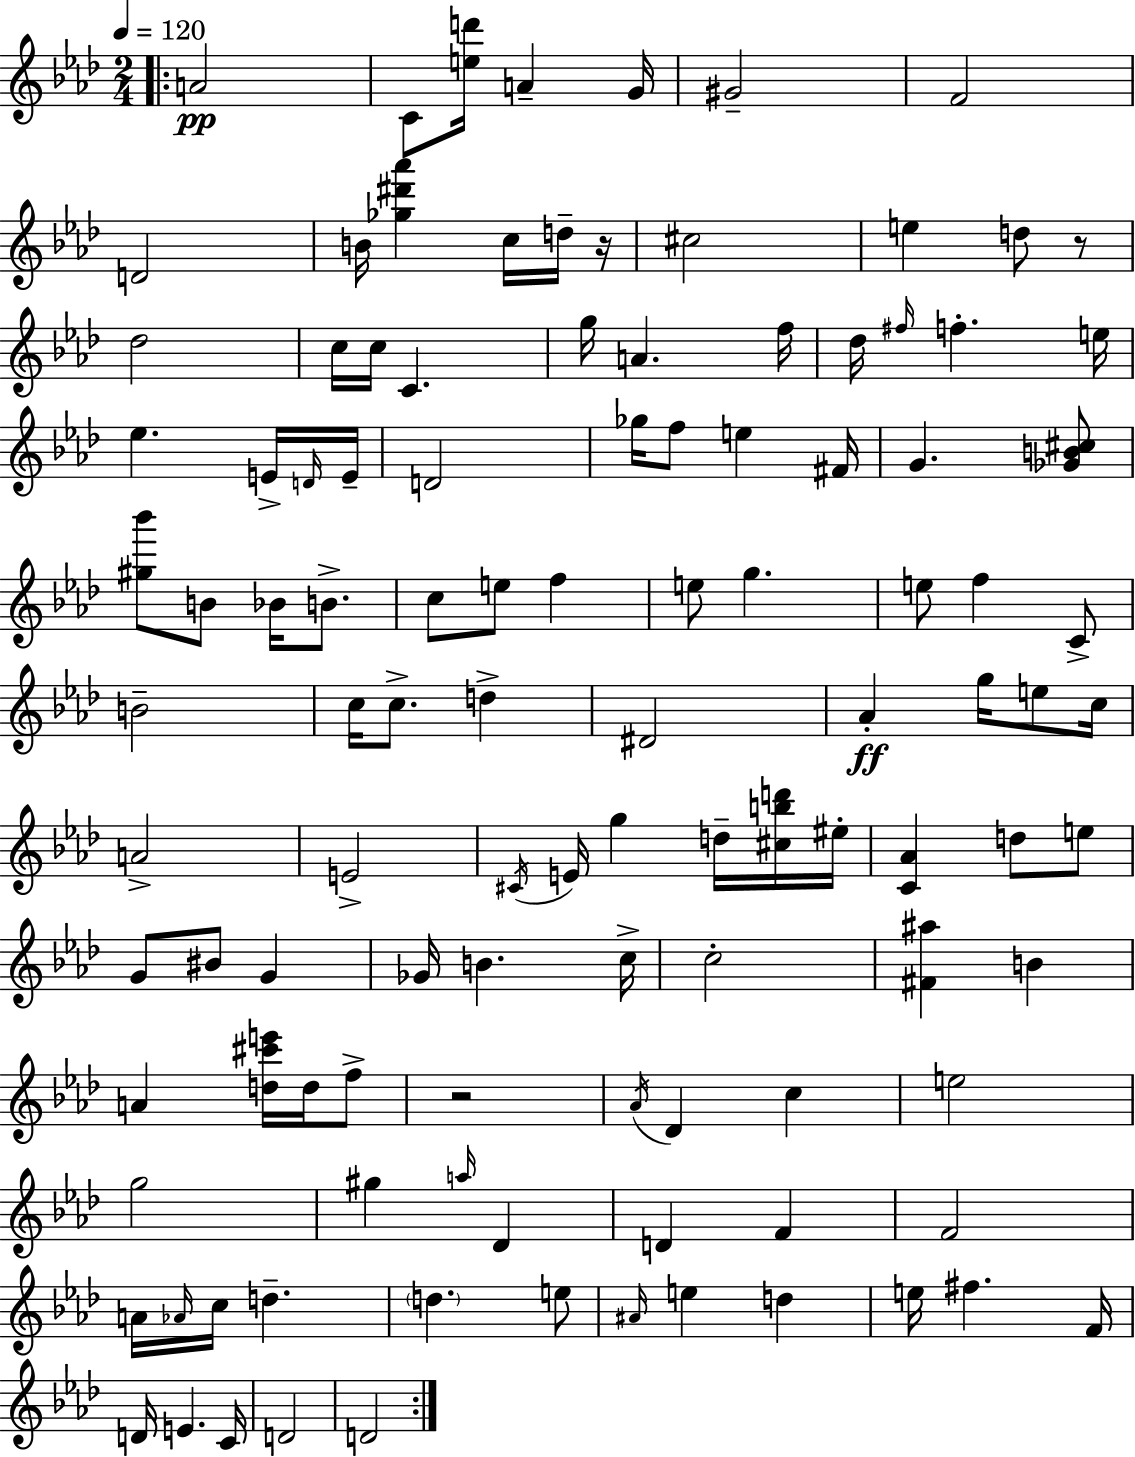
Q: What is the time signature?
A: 2/4